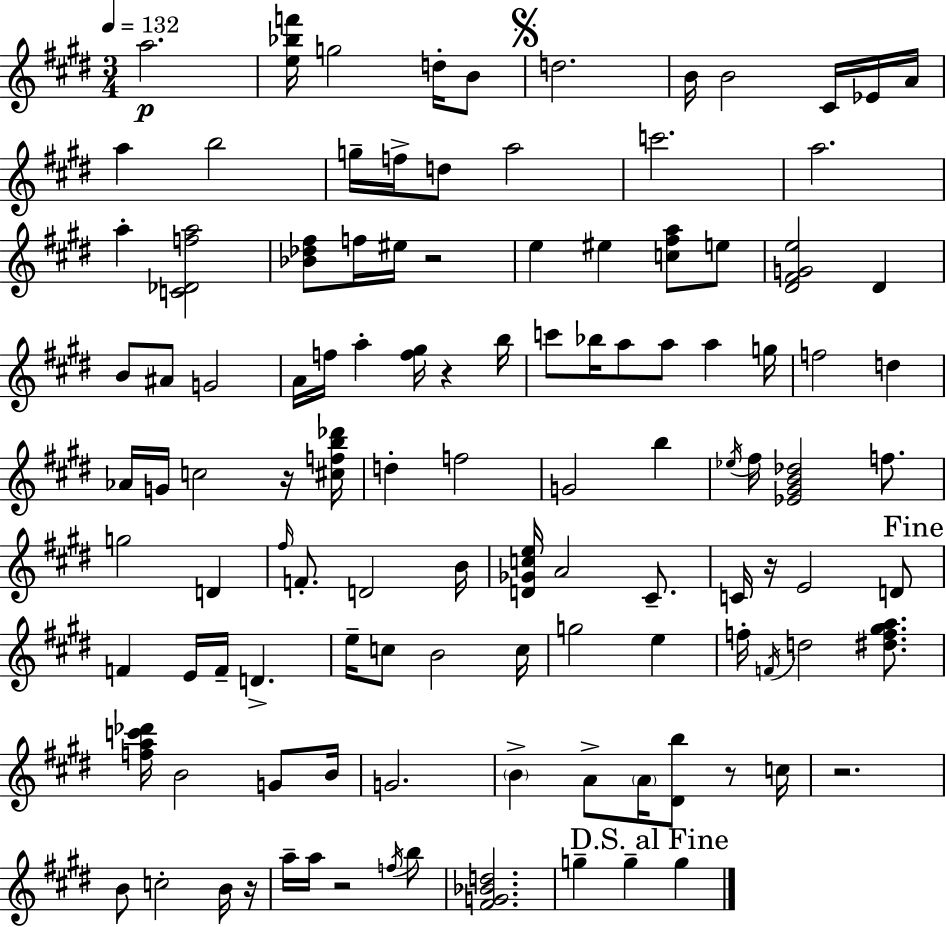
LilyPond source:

{
  \clef treble
  \numericTimeSignature
  \time 3/4
  \key e \major
  \tempo 4 = 132
  a''2.\p | <e'' bes'' f'''>16 g''2 d''16-. b'8 | \mark \markup { \musicglyph "scripts.segno" } d''2. | b'16 b'2 cis'16 ees'16 a'16 | \break a''4 b''2 | g''16-- f''16-> d''8 a''2 | c'''2. | a''2. | \break a''4-. <c' des' f'' a''>2 | <bes' des'' fis''>8 f''16 eis''16 r2 | e''4 eis''4 <c'' fis'' a''>8 e''8 | <dis' fis' g' e''>2 dis'4 | \break b'8 ais'8 g'2 | a'16 f''16 a''4-. <f'' gis''>16 r4 b''16 | c'''8 bes''16 a''8 a''8 a''4 g''16 | f''2 d''4 | \break aes'16 g'16 c''2 r16 <cis'' f'' b'' des'''>16 | d''4-. f''2 | g'2 b''4 | \acciaccatura { ees''16 } fis''16 <ees' gis' b' des''>2 f''8. | \break g''2 d'4 | \grace { fis''16 } f'8.-. d'2 b'16 | <d' ges' c'' e''>16 a'2 cis'8.-- | c'16 r16 e'2 d'8 | \break \once \override Score.RehearsalMark.break-visibility = #begin-of-line-invisible \once \override Score.RehearsalMark.self-alignment-X = #RIGHT \mark "Fine" f'4 e'16 f'16-- d'4.-> | e''16-- c''8 b'2 c''16 | g''2 e''4 | f''16-. \acciaccatura { f'16 } d''2 <dis'' f'' gis'' a''>8. | \break <f'' a'' c''' des'''>16 b'2 g'8 b'16 | g'2. | \parenthesize b'4-> a'8-> \parenthesize a'16 <dis' b''>8 r8 c''16 | r2. | \break b'8 c''2-. b'16 r16 | a''16-- a''16 r2 \acciaccatura { f''16 } b''8 | <fis' g' bes' d''>2. | g''4-- g''4-- g''4 | \break \once \override Score.RehearsalMark.break-visibility = #begin-of-line-invisible \once \override Score.RehearsalMark.self-alignment-X = #RIGHT \mark "D.S. al Fine" \bar "|."
}